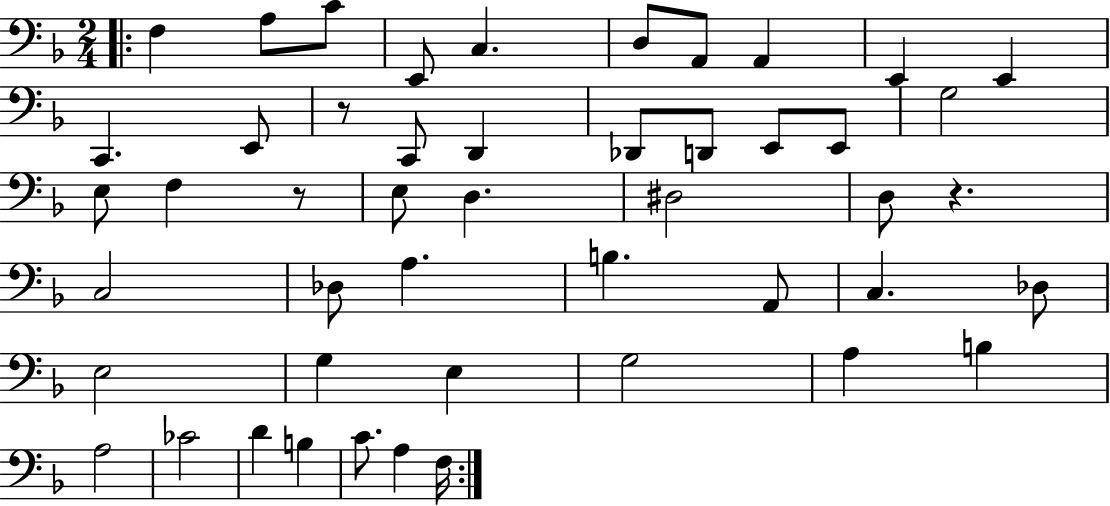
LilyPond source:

{
  \clef bass
  \numericTimeSignature
  \time 2/4
  \key f \major
  \repeat volta 2 { \bar ".|:" f4 a8 c'8 | e,8 c4. | d8 a,8 a,4 | e,4 e,4 | \break c,4. e,8 | r8 c,8 d,4 | des,8 d,8 e,8 e,8 | g2 | \break e8 f4 r8 | e8 d4. | dis2 | d8 r4. | \break c2 | des8 a4. | b4. a,8 | c4. des8 | \break e2 | g4 e4 | g2 | a4 b4 | \break a2 | ces'2 | d'4 b4 | c'8. a4 f16 | \break }
}